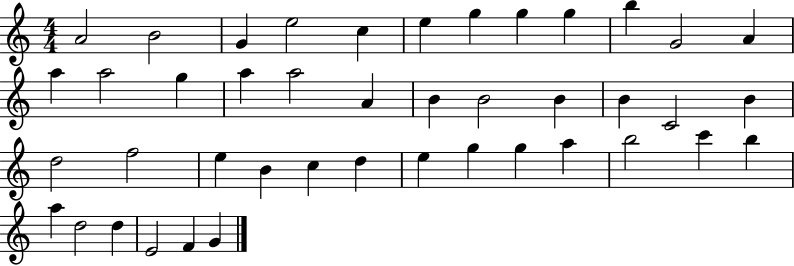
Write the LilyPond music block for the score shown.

{
  \clef treble
  \numericTimeSignature
  \time 4/4
  \key c \major
  a'2 b'2 | g'4 e''2 c''4 | e''4 g''4 g''4 g''4 | b''4 g'2 a'4 | \break a''4 a''2 g''4 | a''4 a''2 a'4 | b'4 b'2 b'4 | b'4 c'2 b'4 | \break d''2 f''2 | e''4 b'4 c''4 d''4 | e''4 g''4 g''4 a''4 | b''2 c'''4 b''4 | \break a''4 d''2 d''4 | e'2 f'4 g'4 | \bar "|."
}